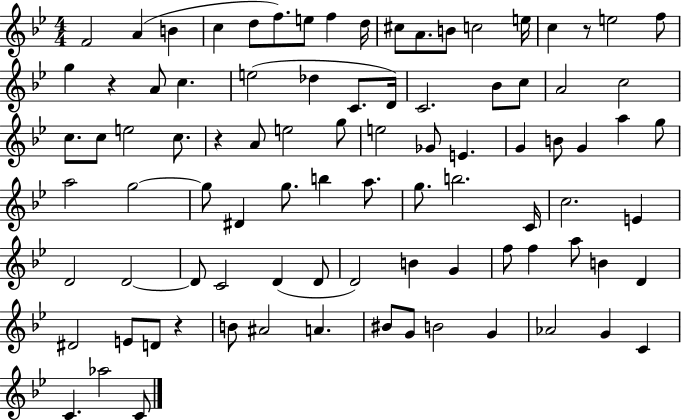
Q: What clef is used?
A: treble